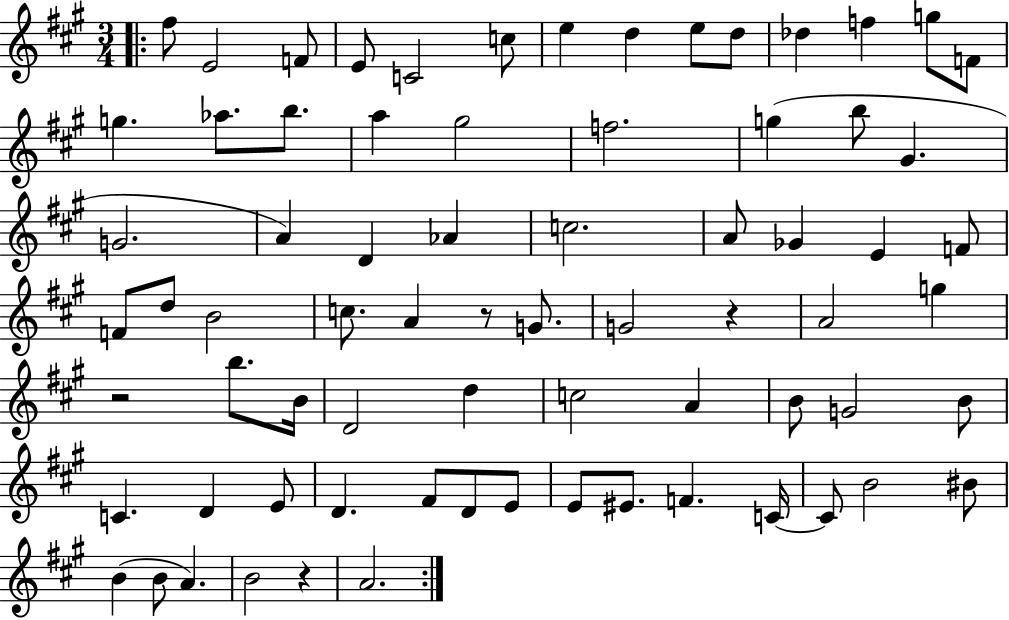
X:1
T:
M:3/4
L:1/8
K:A
|: f E4 =F | E =C4 =c | e2 d2 e d | _d2 =f2 =g =F |
=g3 _a3/2 b3/2 | a2 g4 | =f6 | (=g2 b ^G3 |
=G6 | A2) D2 _A2 | =c6 | A _G2 E2 =F |
=F d B4 | =c3/2 A2 z =G3/2 | =G4 z2 | A4 =g2 |
z4 b3/2 B/2 | D4 d2 | =c4 A2 | B =G4 B |
=C3 D2 E | D3 F D E | E ^E3/2 =F3 =C/2- | =C B4 ^B |
(B2 B A3) | B4 z2 | A6 :|